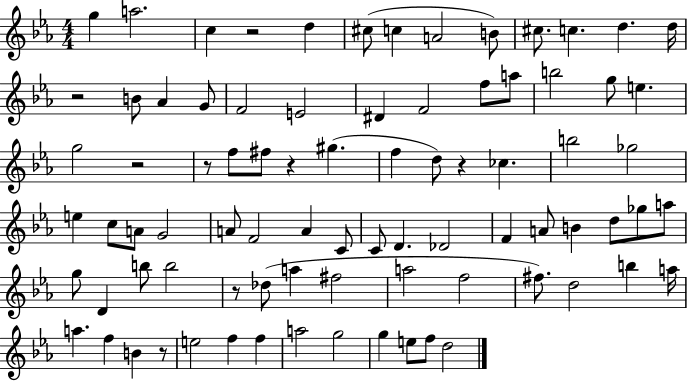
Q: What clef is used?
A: treble